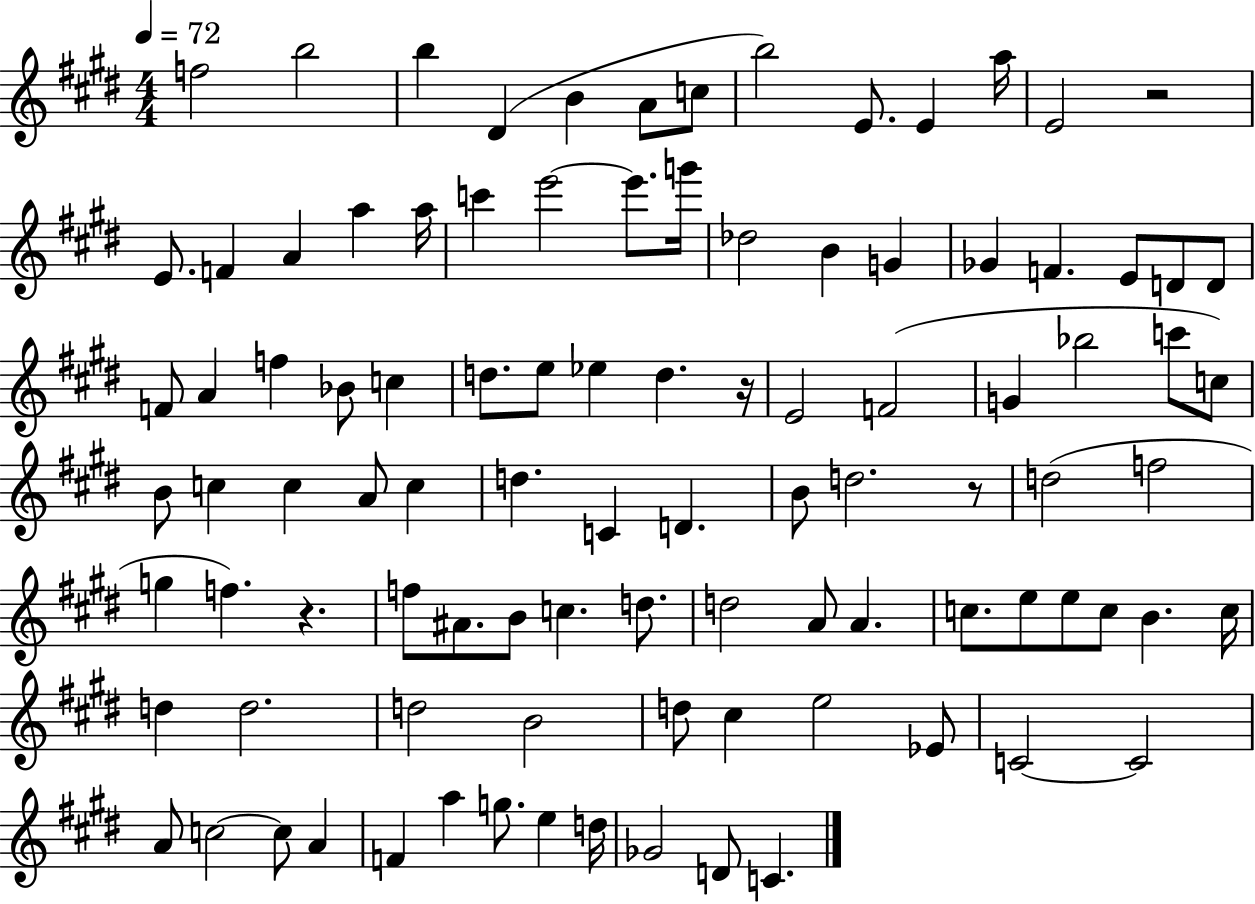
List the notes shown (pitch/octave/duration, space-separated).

F5/h B5/h B5/q D#4/q B4/q A4/e C5/e B5/h E4/e. E4/q A5/s E4/h R/h E4/e. F4/q A4/q A5/q A5/s C6/q E6/h E6/e. G6/s Db5/h B4/q G4/q Gb4/q F4/q. E4/e D4/e D4/e F4/e A4/q F5/q Bb4/e C5/q D5/e. E5/e Eb5/q D5/q. R/s E4/h F4/h G4/q Bb5/h C6/e C5/e B4/e C5/q C5/q A4/e C5/q D5/q. C4/q D4/q. B4/e D5/h. R/e D5/h F5/h G5/q F5/q. R/q. F5/e A#4/e. B4/e C5/q. D5/e. D5/h A4/e A4/q. C5/e. E5/e E5/e C5/e B4/q. C5/s D5/q D5/h. D5/h B4/h D5/e C#5/q E5/h Eb4/e C4/h C4/h A4/e C5/h C5/e A4/q F4/q A5/q G5/e. E5/q D5/s Gb4/h D4/e C4/q.